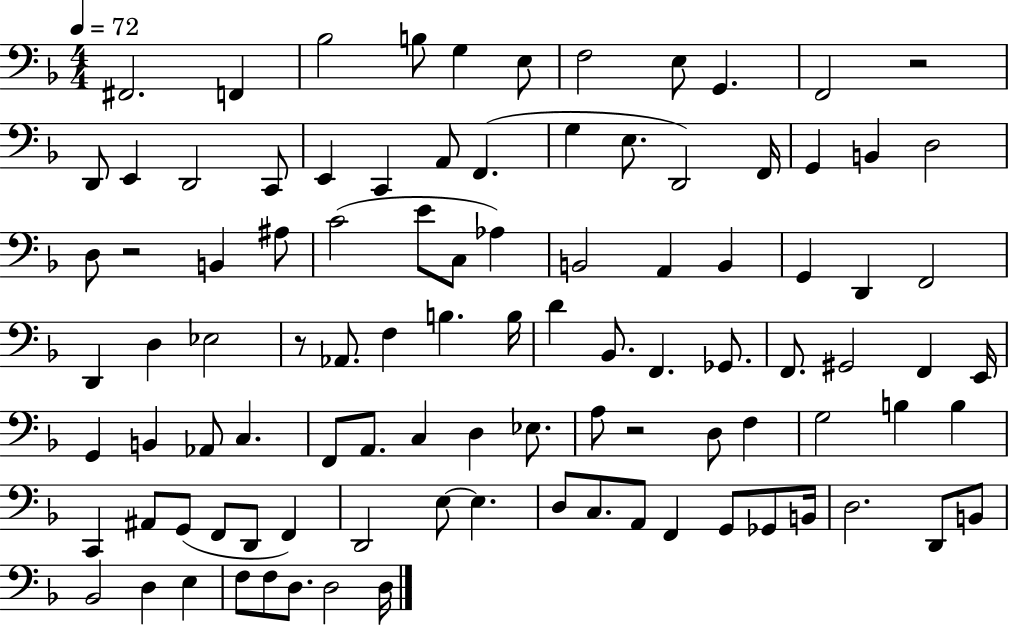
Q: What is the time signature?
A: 4/4